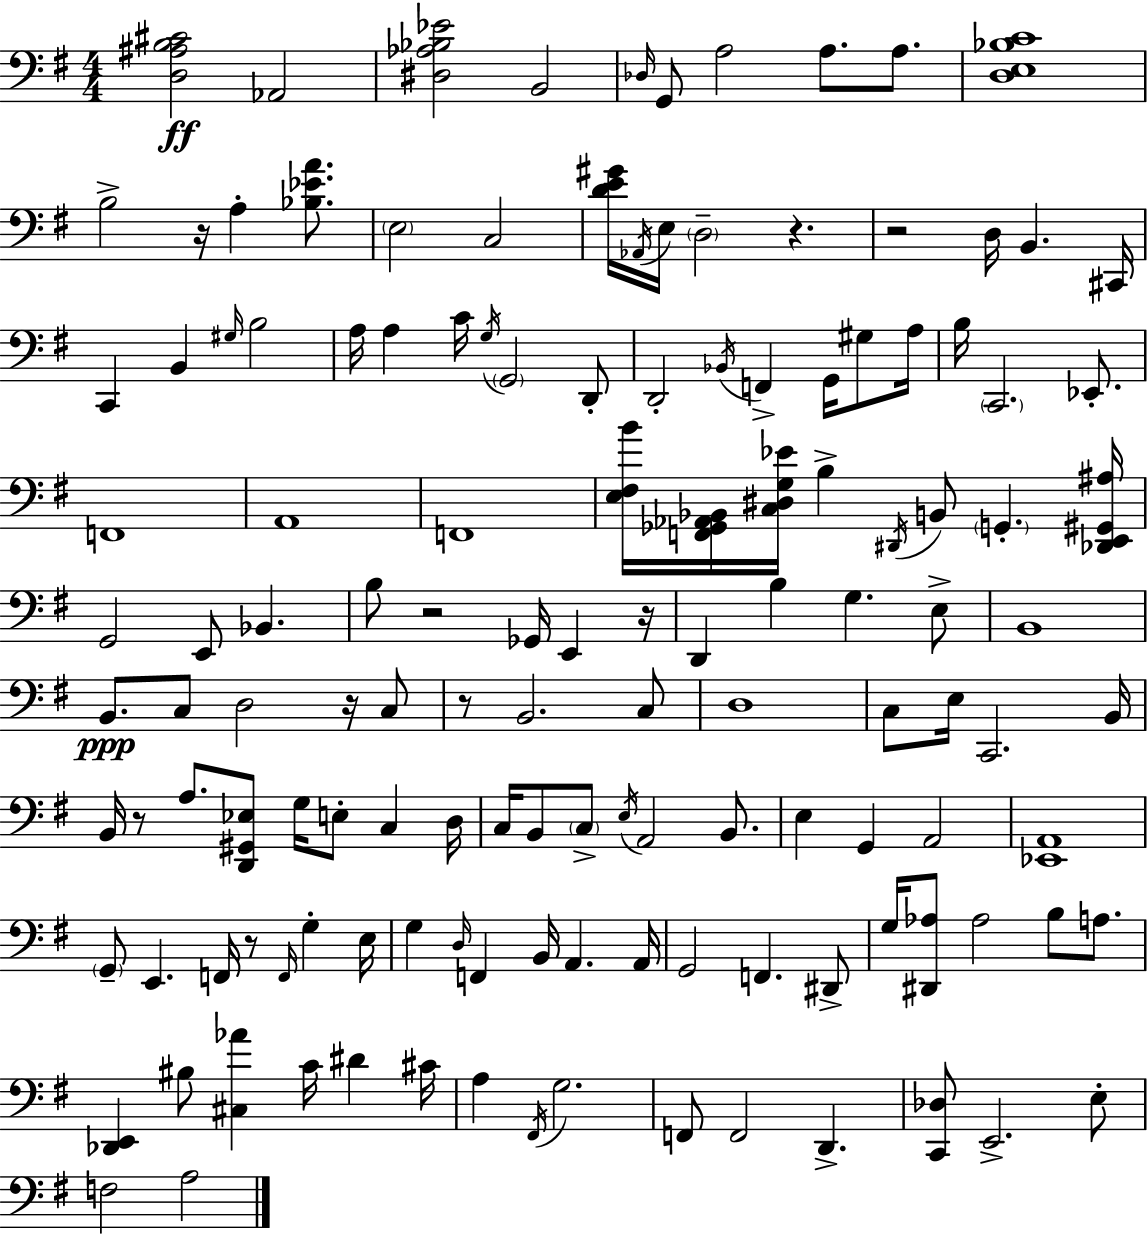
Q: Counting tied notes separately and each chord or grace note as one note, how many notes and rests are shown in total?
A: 137